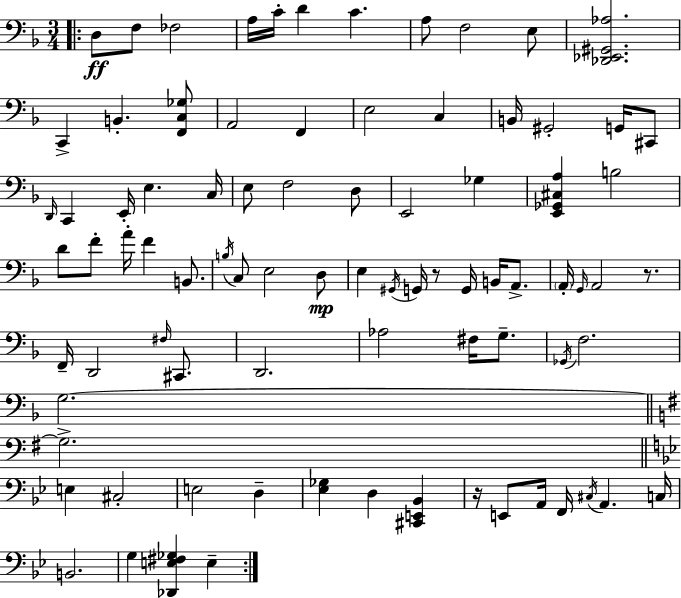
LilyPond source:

{
  \clef bass
  \numericTimeSignature
  \time 3/4
  \key f \major
  \repeat volta 2 { \bar ".|:" d8\ff f8 fes2 | a16 c'16-. d'4 c'4. | a8 f2 e8 | <des, ees, gis, aes>2. | \break c,4-> b,4.-. <f, c ges>8 | a,2 f,4 | e2 c4 | b,16 gis,2-. g,16 cis,8 | \break \grace { d,16 } c,4 e,16-. e4. c16 | e8 f2 d8 | e,2 ges4 | <e, ges, cis a>4 b2 | \break d'8 f'8-. a'16-. f'4 b,8. | \acciaccatura { b16 } c8 e2 d8\mp | e4 \acciaccatura { gis,16 } g,16 r8 g,16 b,16 a,8.-> | \parenthesize a,16-. \grace { g,16 } a,2 r8. | \break f,16-- d,2 \grace { fis16 } cis,8. | d,2. | aes2 fis16 g8.-- | \acciaccatura { ges,16 } f2. | \break g2.~ | \bar "||" \break \key e \minor g2.-> | \bar "||" \break \key bes \major e4 cis2-. | e2 d4-- | <ees ges>4 d4 <cis, e, bes,>4 | r16 e,8 a,16 f,16 \acciaccatura { cis16 } a,4. c16 | \break b,2. | g4 <des, e fis ges>4 e4-- | }
}